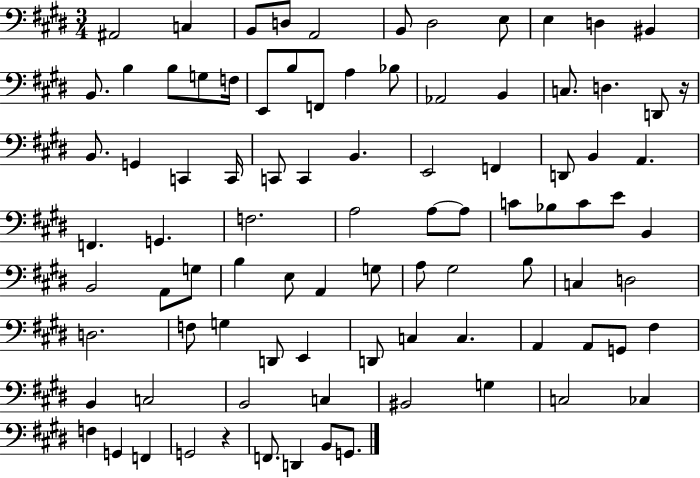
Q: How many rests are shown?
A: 2